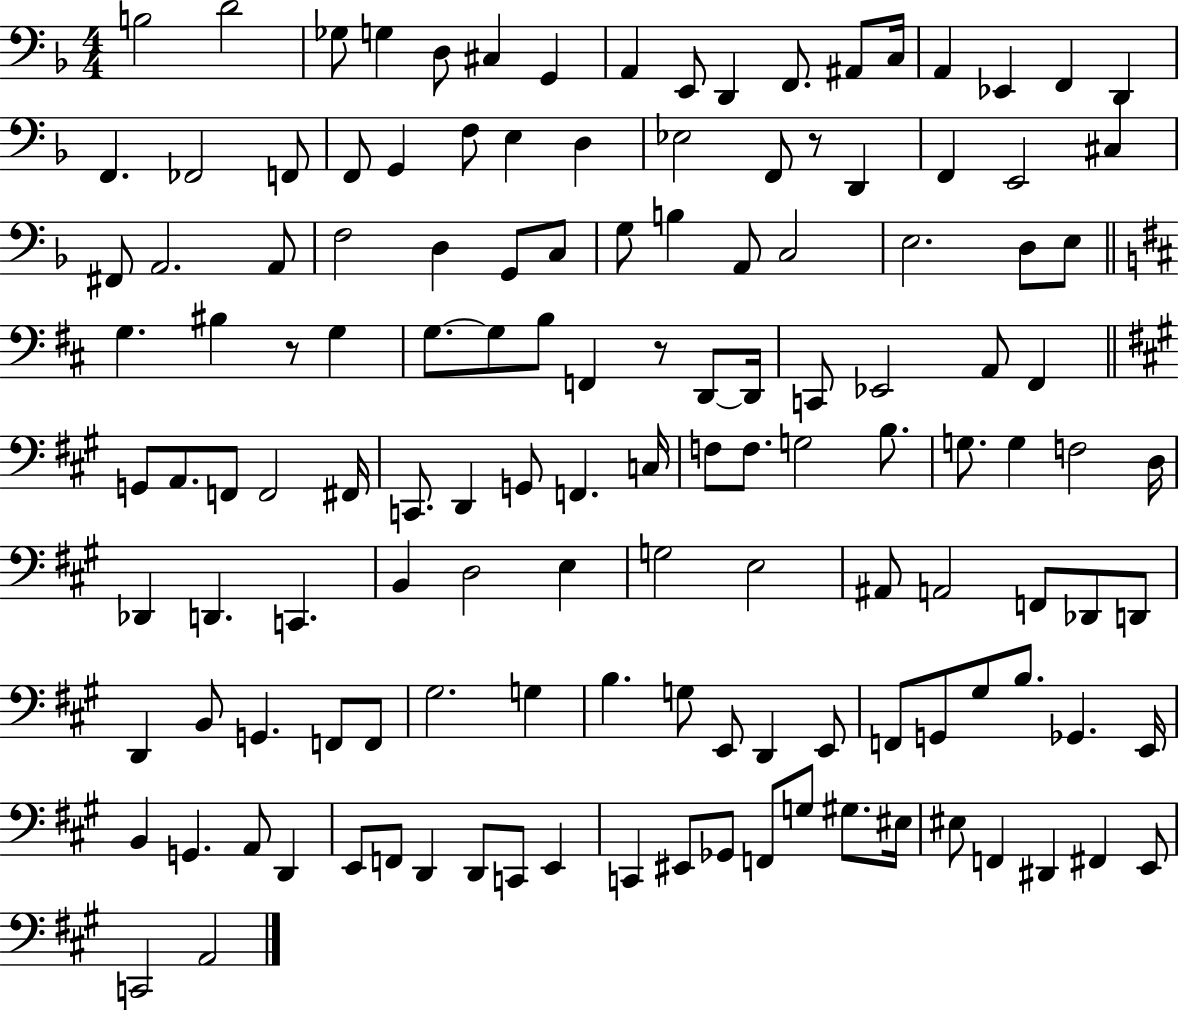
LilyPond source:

{
  \clef bass
  \numericTimeSignature
  \time 4/4
  \key f \major
  b2 d'2 | ges8 g4 d8 cis4 g,4 | a,4 e,8 d,4 f,8. ais,8 c16 | a,4 ees,4 f,4 d,4 | \break f,4. fes,2 f,8 | f,8 g,4 f8 e4 d4 | ees2 f,8 r8 d,4 | f,4 e,2 cis4 | \break fis,8 a,2. a,8 | f2 d4 g,8 c8 | g8 b4 a,8 c2 | e2. d8 e8 | \break \bar "||" \break \key d \major g4. bis4 r8 g4 | g8.~ g8 b8 f,4 r8 d,8~ d,16 | c,8 ees,2 a,8 fis,4 | \bar "||" \break \key a \major g,8 a,8. f,8 f,2 fis,16 | c,8. d,4 g,8 f,4. c16 | f8 f8. g2 b8. | g8. g4 f2 d16 | \break des,4 d,4. c,4. | b,4 d2 e4 | g2 e2 | ais,8 a,2 f,8 des,8 d,8 | \break d,4 b,8 g,4. f,8 f,8 | gis2. g4 | b4. g8 e,8 d,4 e,8 | f,8 g,8 gis8 b8. ges,4. e,16 | \break b,4 g,4. a,8 d,4 | e,8 f,8 d,4 d,8 c,8 e,4 | c,4 eis,8 ges,8 f,8 g8 gis8. eis16 | eis8 f,4 dis,4 fis,4 e,8 | \break c,2 a,2 | \bar "|."
}